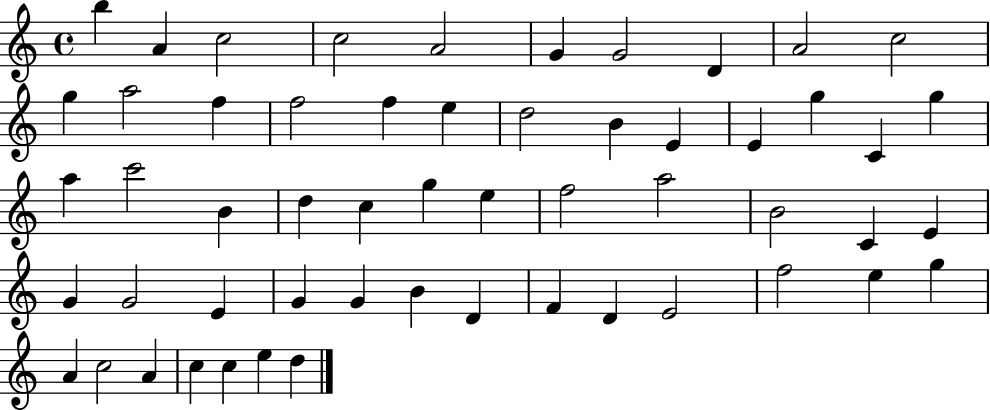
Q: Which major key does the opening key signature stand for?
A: C major